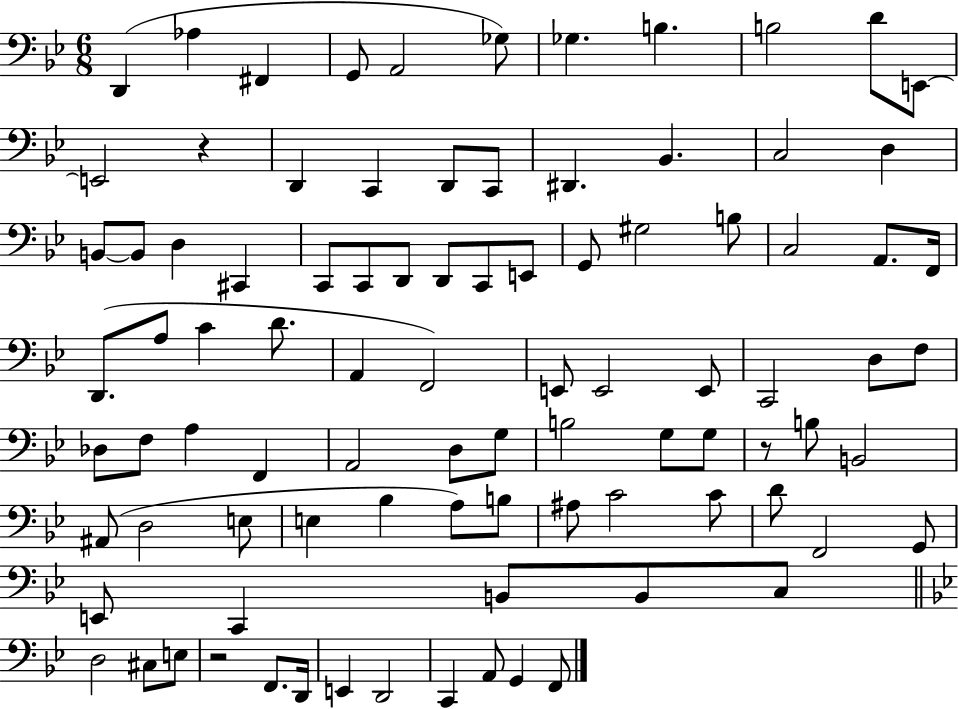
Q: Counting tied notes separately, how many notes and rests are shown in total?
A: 92